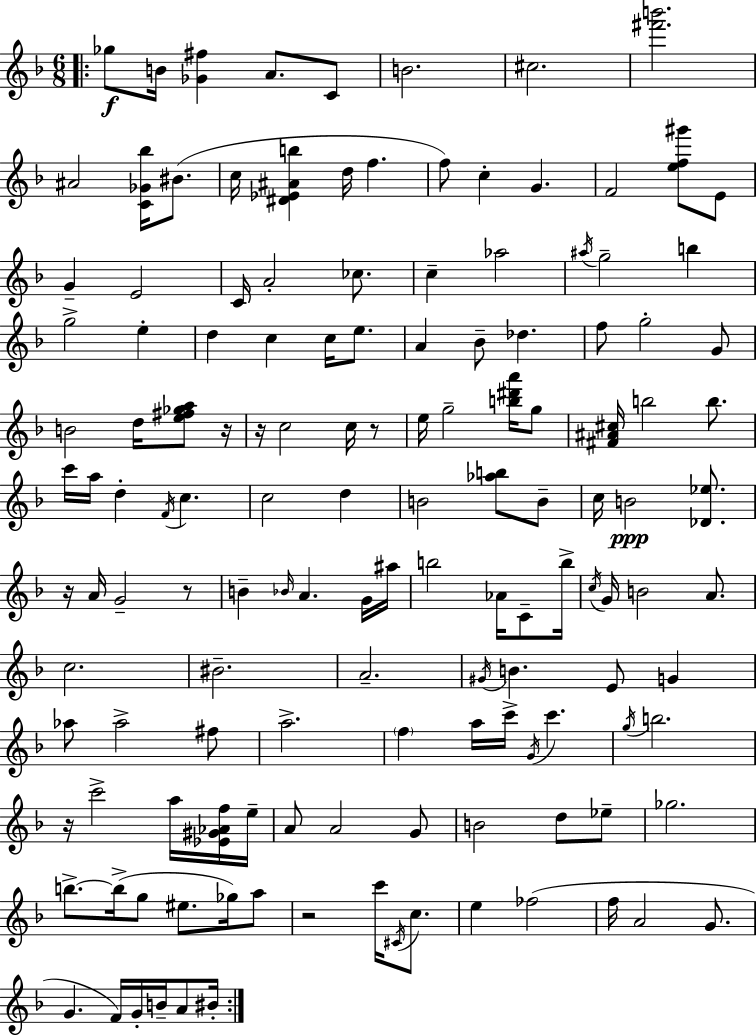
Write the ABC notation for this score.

X:1
T:
M:6/8
L:1/8
K:Dm
|: !f!_g =B/2 [_G^f]2 A3/2 C | =B6 | ^c6 | [^f'=b']6 |
^A4 [C_Gb]/2 (^B3/2 | c/2 [^D_E^A=b]2 =d/2 f3 | f) .c2 G3 | F4 [ef^g'] E |
!tenuto!G2 E4 | C/2 .A4 _c3/2 | !tenuto!c2 _a4 | {/^a/2} !tenuto!g4 =b2 |
!accent!g4 .e2 | d2 c2 c/2 e3/2 | A2 !tenuto!B _d3 | f .g4 G |
=B4 d/2 [e^f_ga] z/2 | z/2 c4 c/2 z | e/2 !tenuto!g4 [=b^d'a']/2 g | [^F^A^c]/2 =b4 =b3/2 |
c'/2 a/2 .d2 {/F/2} c3 | c4 d2 | =B4 [_a=b] !tenuto!=B | c/2 !ppp!=B4 [_D_e]3/2 |
z/2 A/2 !tenuto!G4 z | !tenuto!=B2 {_B/2} A3 G/2 ^a/2 | =b4 _A/2 !tenuto!C !accent!=b/2 | {/c/2} G/2 =B4 A3/2 |
c6 | !tenuto!^B6 | !tenuto!A6 | {/^G/2} =B3 E =G2 |
_a !accent!_a4 ^f | !accent!a6 | f2 a/2 !accent!c'/2 {/G/2} c'3 | {/g/2} =b6 |
z/2 !accent!c'4 a/2 [_E^G_Af]/2 !tenuto!=e/2 | A A4 G | =B4 d !tenuto!_e | _g6 |
!accent!=b3/2- (!accent!=b/2 g ^e3/2 _g/2) a | z4 c'/2 {/^C/2} =c3/2 | e2 (_f4 | f/2 A4 G3/2 |
G3 F/2) .G/2 !tenuto!=B/2 A .^B/2 :|